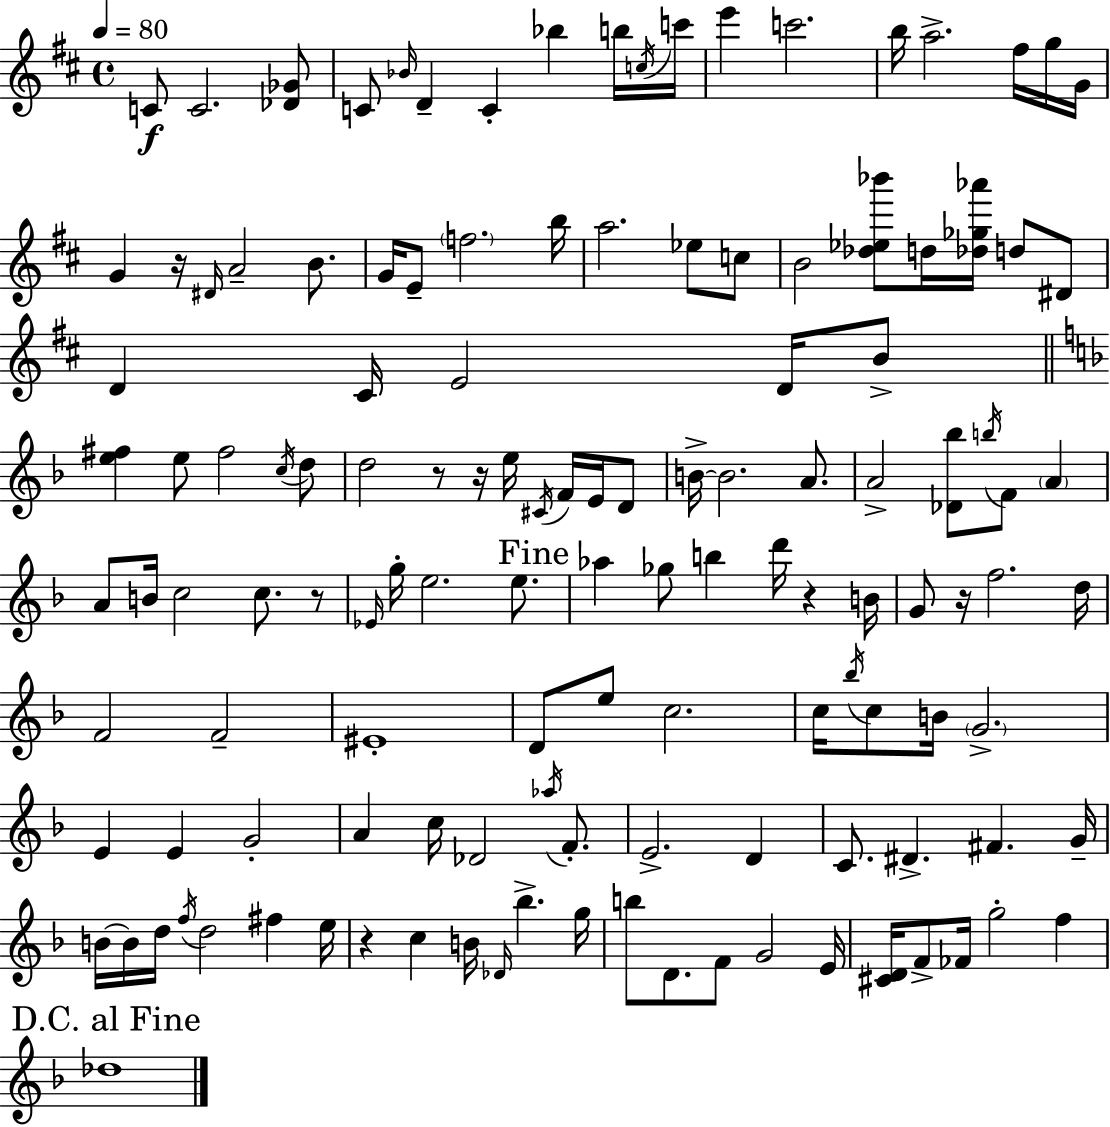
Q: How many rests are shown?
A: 7